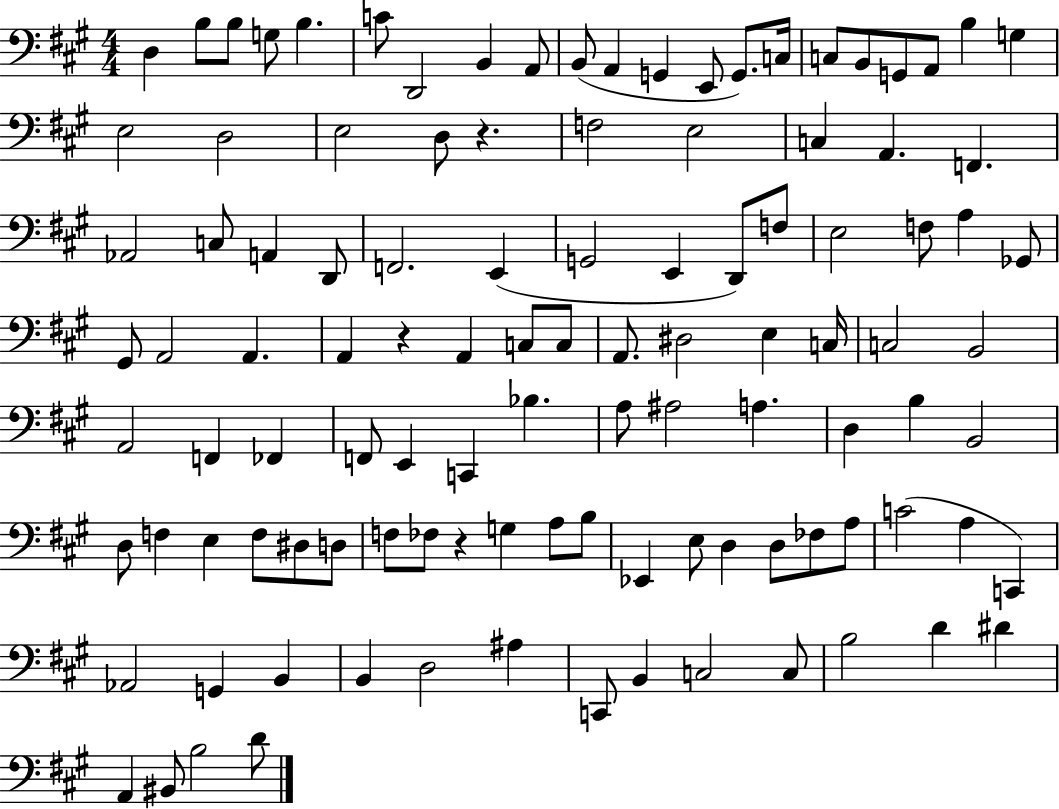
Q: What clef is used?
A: bass